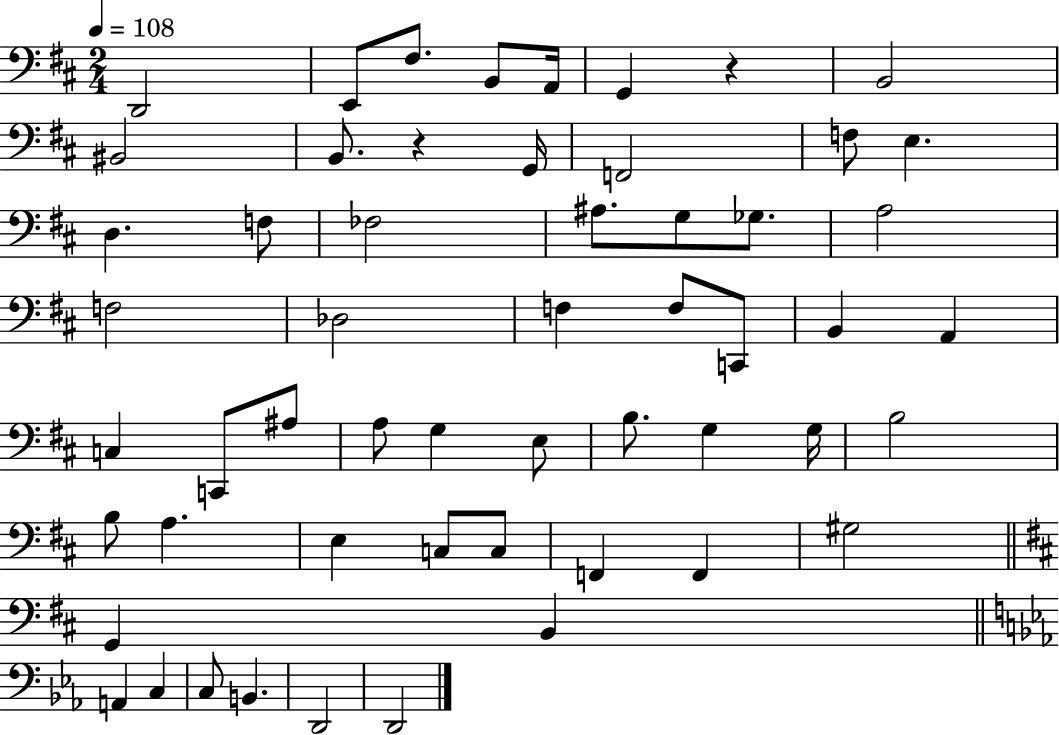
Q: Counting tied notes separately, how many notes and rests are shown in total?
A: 55